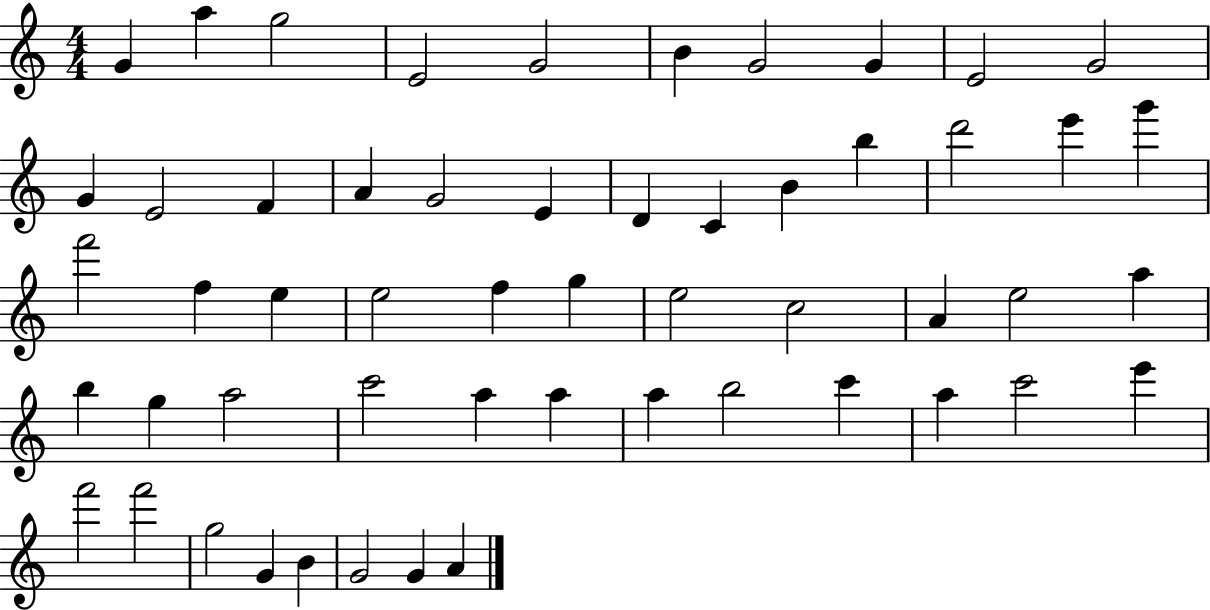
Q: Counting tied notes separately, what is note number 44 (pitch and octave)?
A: A5